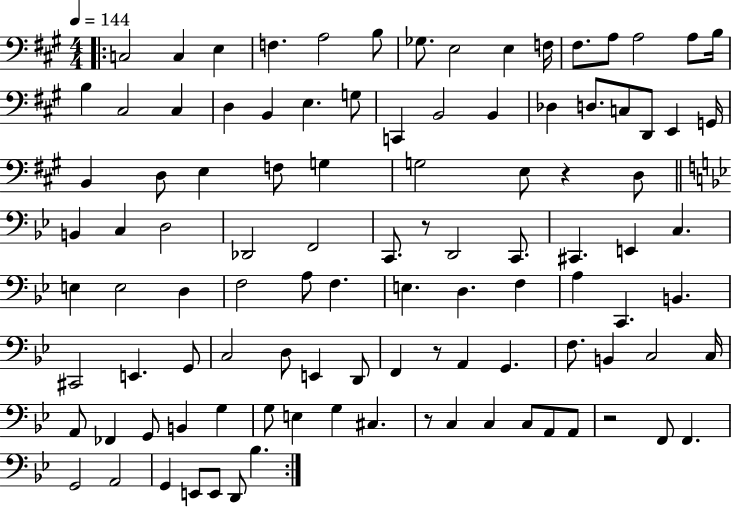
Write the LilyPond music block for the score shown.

{
  \clef bass
  \numericTimeSignature
  \time 4/4
  \key a \major
  \tempo 4 = 144
  \repeat volta 2 { \bar ".|:" c2 c4 e4 | f4. a2 b8 | ges8. e2 e4 f16 | fis8. a8 a2 a8 b16 | \break b4 cis2 cis4 | d4 b,4 e4. g8 | c,4 b,2 b,4 | des4 d8. c8 d,8 e,4 g,16 | \break b,4 d8 e4 f8 g4 | g2 e8 r4 d8 | \bar "||" \break \key g \minor b,4 c4 d2 | des,2 f,2 | c,8. r8 d,2 c,8. | cis,4. e,4 c4. | \break e4 e2 d4 | f2 a8 f4. | e4. d4. f4 | a4 c,4. b,4. | \break cis,2 e,4. g,8 | c2 d8 e,4 d,8 | f,4 r8 a,4 g,4. | f8. b,4 c2 c16 | \break a,8 fes,4 g,8 b,4 g4 | g8 e4 g4 cis4. | r8 c4 c4 c8 a,8 a,8 | r2 f,8 f,4. | \break g,2 a,2 | g,4 e,8 e,8 d,8 bes4. | }
}